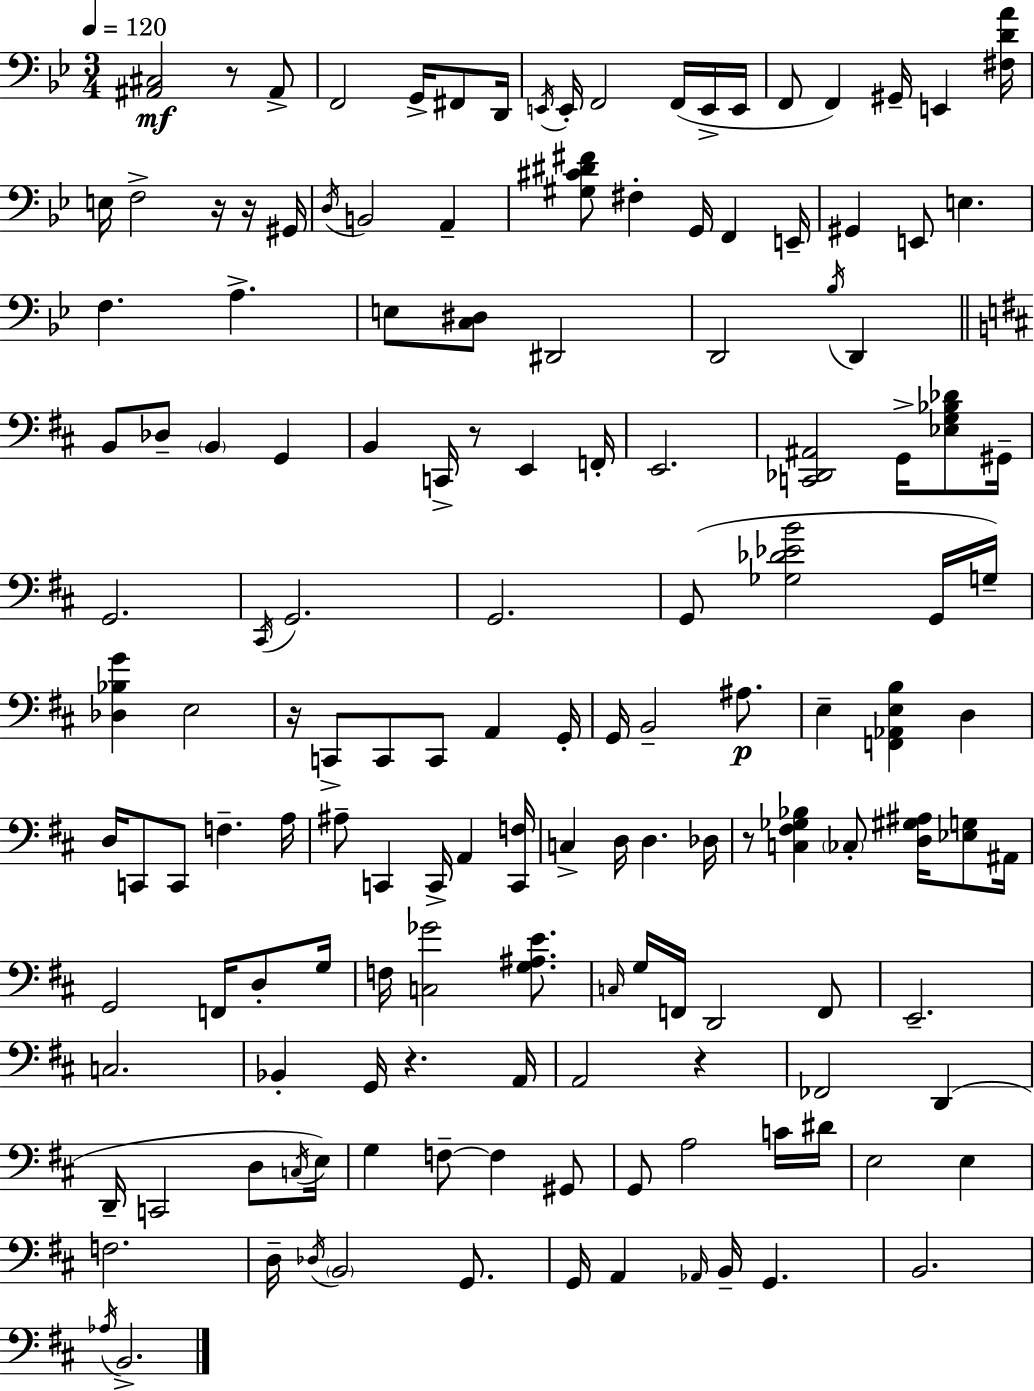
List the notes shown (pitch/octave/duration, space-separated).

[A#2,C#3]/h R/e A#2/e F2/h G2/s F#2/e D2/s {E2/s} E2/s F2/h F2/s E2/s E2/s F2/e F2/q G#2/s E2/q [F#3,D4,A4]/s E3/s F3/h R/s R/s G#2/s {D3/s} B2/h A2/q [G#3,C#4,D#4,F#4]/e F#3/q G2/s F2/q E2/s G#2/q E2/e E3/q. F3/q. A3/q. E3/e [C3,D#3]/e D#2/h D2/h {Bb3/s} D2/q B2/e Db3/e B2/q G2/q B2/q C2/s R/e E2/q F2/s E2/h. [C2,Db2,A#2]/h G2/s [Eb3,G3,Bb3,Db4]/e G#2/s G2/h. {C#2/s} G2/h. G2/h. G2/e [Gb3,Db4,Eb4,B4]/h G2/s G3/s [Db3,Bb3,G4]/q E3/h R/s C2/e C2/e C2/e A2/q G2/s G2/s B2/h A#3/e. E3/q [F2,Ab2,E3,B3]/q D3/q D3/s C2/e C2/e F3/q. A3/s A#3/e C2/q C2/s A2/q [C2,F3]/s C3/q D3/s D3/q. Db3/s R/e [C3,F#3,Gb3,Bb3]/q Cb3/e [D3,G#3,A#3]/s [Eb3,G3]/e A#2/s G2/h F2/s D3/e G3/s F3/s [C3,Gb4]/h [G3,A#3,E4]/e. {C3/s} G3/s F2/s D2/h F2/e E2/h. C3/h. Bb2/q G2/s R/q. A2/s A2/h R/q Fb2/h D2/q D2/s C2/h D3/e {C3/s} E3/s G3/q F3/e F3/q G#2/e G2/e A3/h C4/s D#4/s E3/h E3/q F3/h. D3/s {Db3/s} B2/h G2/e. G2/s A2/q {Ab2/s} B2/s G2/q. B2/h. {Ab3/s} B2/h.